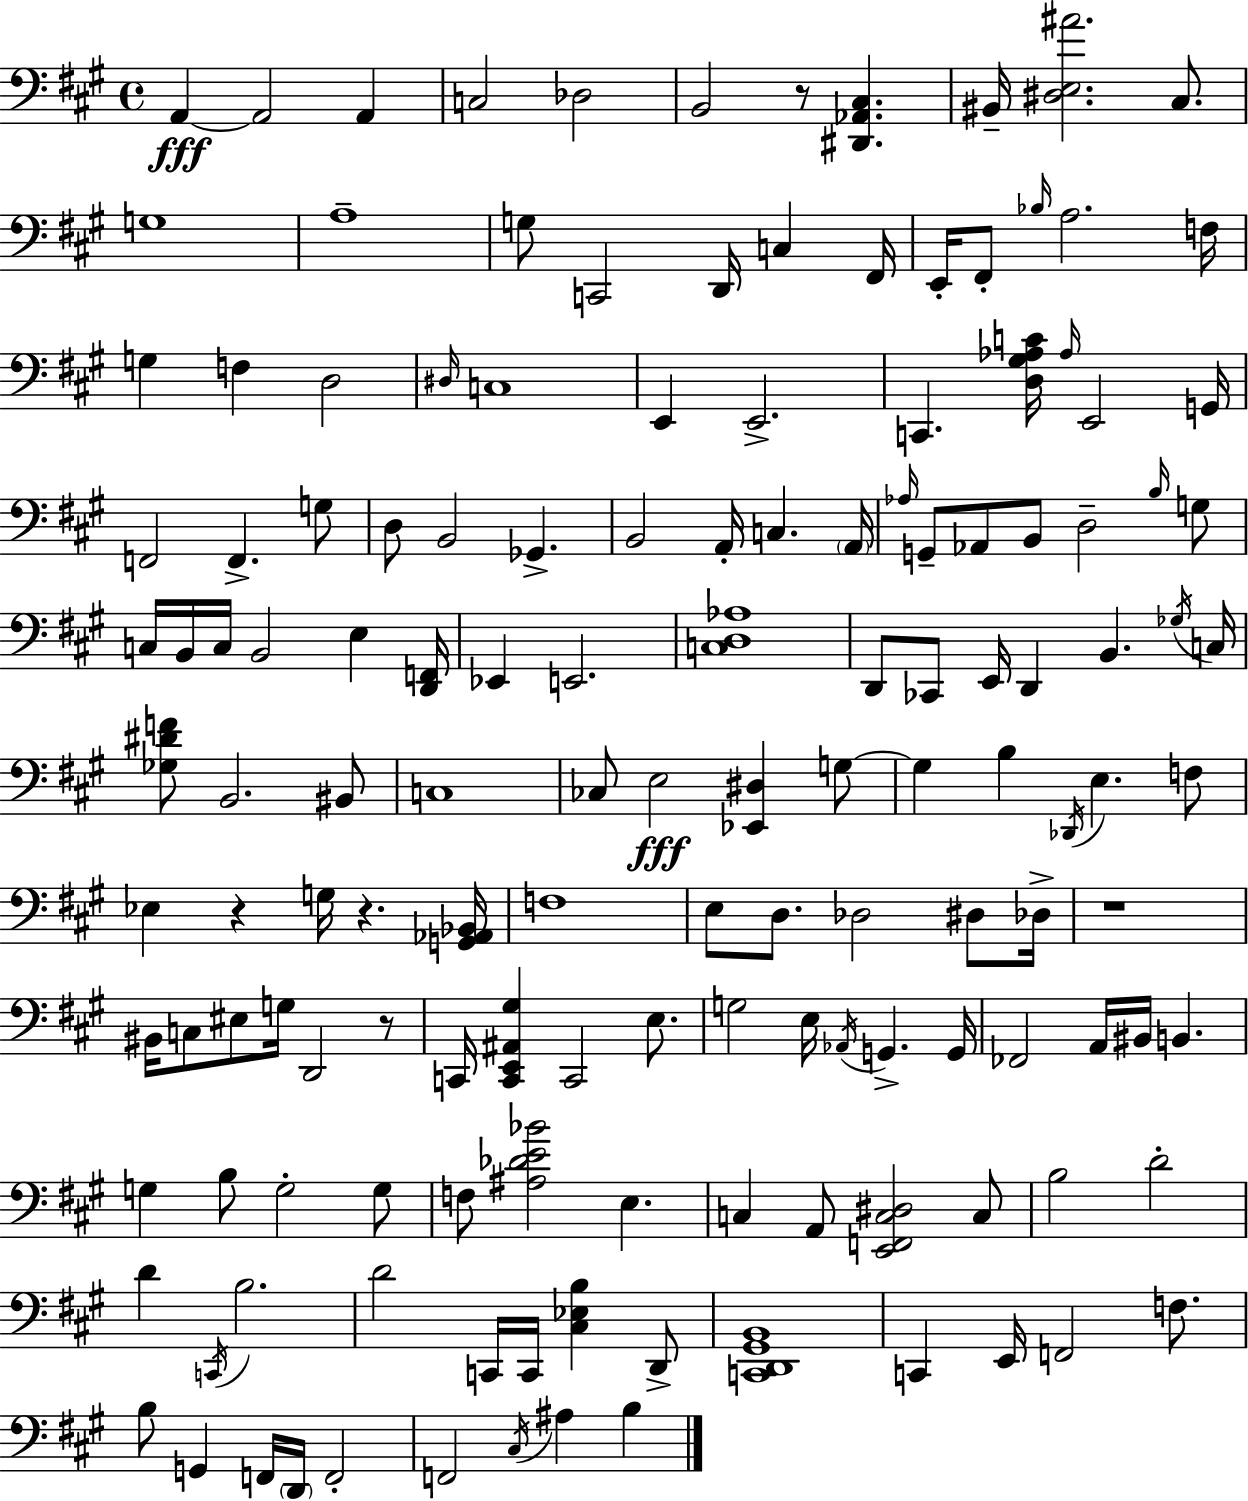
A2/q A2/h A2/q C3/h Db3/h B2/h R/e [D#2,Ab2,C#3]/q. B#2/s [D#3,E3,A#4]/h. C#3/e. G3/w A3/w G3/e C2/h D2/s C3/q F#2/s E2/s F#2/e {Bb3/s} A3/h. F3/s G3/q F3/q D3/h {D#3/s} C3/w E2/q E2/h. C2/q. [D3,G#3,Ab3,C4]/s {Ab3/s} E2/h G2/s F2/h F2/q. G3/e D3/e B2/h Gb2/q. B2/h A2/s C3/q. A2/s {Ab3/s} G2/e Ab2/e B2/e D3/h {B3/s} G3/e C3/s B2/s C3/s B2/h E3/q [D2,F2]/s Eb2/q E2/h. [C3,D3,Ab3]/w D2/e Cb2/e E2/s D2/q B2/q. {Gb3/s} C3/s [Gb3,D#4,F4]/e B2/h. B#2/e C3/w Cb3/e E3/h [Eb2,D#3]/q G3/e G3/q B3/q {Db2/s} E3/q. F3/e Eb3/q R/q G3/s R/q. [G2,Ab2,Bb2]/s F3/w E3/e D3/e. Db3/h D#3/e Db3/s R/w B#2/s C3/e E#3/e G3/s D2/h R/e C2/s [C2,E2,A#2,G#3]/q C2/h E3/e. G3/h E3/s {Ab2/s} G2/q. G2/s Fb2/h A2/s B#2/s B2/q. G3/q B3/e G3/h G3/e F3/e [A#3,Db4,E4,Bb4]/h E3/q. C3/q A2/e [E2,F2,C3,D#3]/h C3/e B3/h D4/h D4/q {C2/s} B3/h. D4/h C2/s C2/s [C#3,Eb3,B3]/q D2/e [C2,D2,G#2,B2]/w C2/q E2/s F2/h F3/e. B3/e G2/q F2/s D2/s F2/h F2/h {C#3/s} A#3/q B3/q